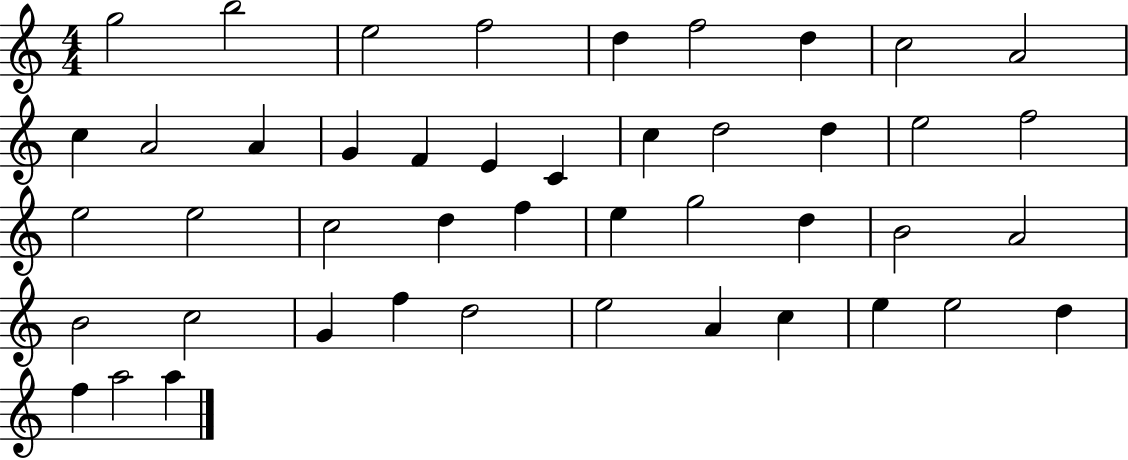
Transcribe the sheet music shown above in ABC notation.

X:1
T:
M:4/4
L:1/8
K:C
g4 b4 | e4 f4 | d2 f4 d2 | c4 A4 |
c2 A4 A2 | G2 F2 E2 C2 | c2 d4 d2 | e4 f4 |
e4 e4 | c4 d2 f2 | e2 g4 d2 | B4 A4 |
B4 c4 | G2 f2 d4 | e4 A2 c2 | e2 e4 d2 |
f2 a4 a2 |]